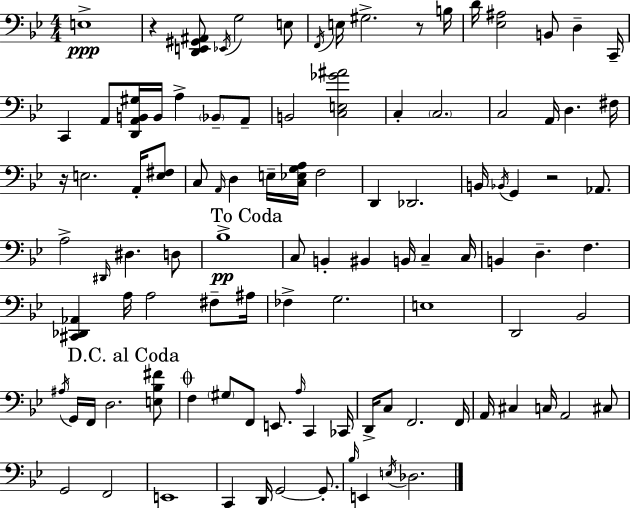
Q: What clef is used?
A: bass